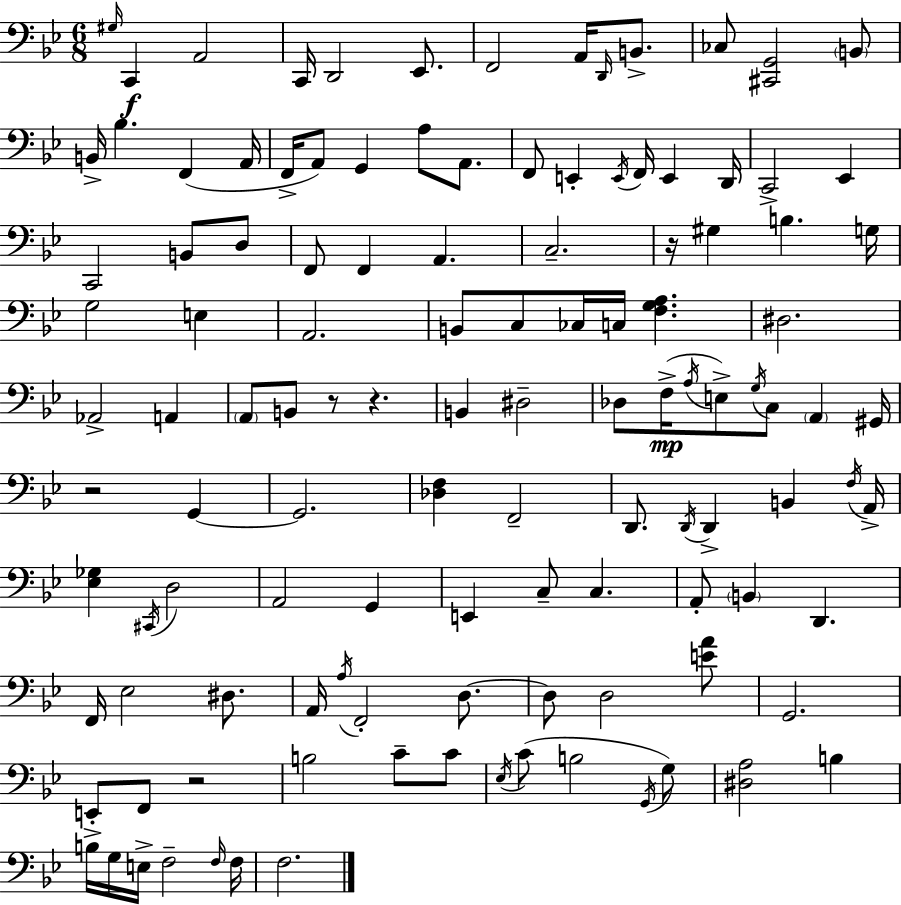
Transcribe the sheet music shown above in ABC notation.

X:1
T:
M:6/8
L:1/8
K:Gm clef=bass
{^G,/2} !f!C,,2 A,,4 | C,,/2 D,,4 E,,3/2 | F,,4 A,,/2 {D,,/2} !accent!=B,,3/2 | _C, [^C,,G,,]4 =B,, |
!accent!=B,,/2 _B,3 (F,,2 A,,/2 | !accent!F,,/2 A,,) G,,2 A, A,,3/2 | F,, .=E,,2 {/=E,,/2} F,,/2 =E,,2 D,,/2 | !accent!C,,4 E,,2 |
C,,4 =B,, D, | F,, F,,2 A,,3 | !tenuto!C,6 | z/2 ^G,2 =B,3 =G,/2 |
G,4 =E,2 | A,,6 | =B,, C, _C,/2 =C,/2 [F,G,A,]3 | ^D,6 |
!accent!_A,,4 =A,,2 | A,, =B,, z z3 | =B,,2 !tenuto!^D,4 | _D, (!mp!!accent!F,/2 {/A,/2} !accent!=E,) {/G,/2} C, A,,2 ^G,,/2 |
z4 G,,2- | G,,6 | [_D,F,]2 !tenuto!F,,4 | D,,3/2 {/D,,/2} !accent!D,,2 =B,,2 {/F,/2} !accent!A,,/2 |
[E,_G,]2 {/^C,,/2} D,4 | A,,4 G,,2 | =E,,2 !tenuto!C, C,3 | .A,, =B,,2 D,,3 |
F,,/2 E,4 ^D,3/2 | A,,/2 {/A,/2} .F,,4 D,3/2- | D, D,4 [=EA] | G,,6 |
.=E,, F,, z4 | =B,4 !tenuto!C C | {/E,/2} (C =B,4 {/G,,/2} G,) | [^D,A,]4 =B,2 |
!accent!=B,/2 G,/2 !accent!=E,/2 !tenuto!F,4 {F,/2} F,/2 | F,6 |]